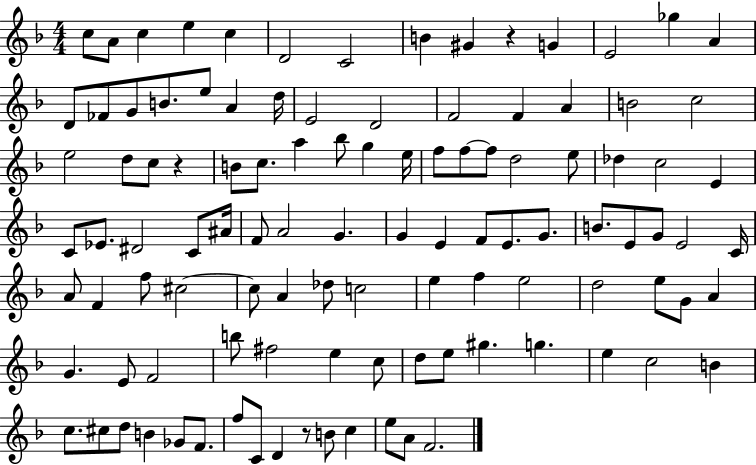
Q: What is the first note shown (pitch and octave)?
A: C5